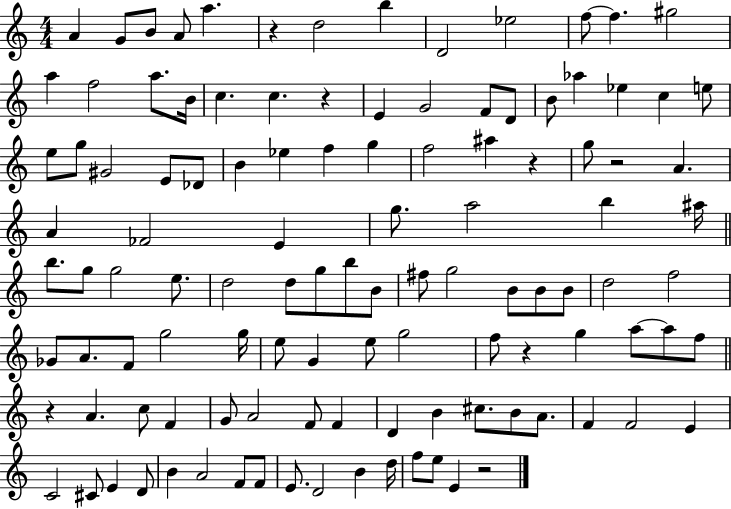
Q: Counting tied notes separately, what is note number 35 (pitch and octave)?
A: F5